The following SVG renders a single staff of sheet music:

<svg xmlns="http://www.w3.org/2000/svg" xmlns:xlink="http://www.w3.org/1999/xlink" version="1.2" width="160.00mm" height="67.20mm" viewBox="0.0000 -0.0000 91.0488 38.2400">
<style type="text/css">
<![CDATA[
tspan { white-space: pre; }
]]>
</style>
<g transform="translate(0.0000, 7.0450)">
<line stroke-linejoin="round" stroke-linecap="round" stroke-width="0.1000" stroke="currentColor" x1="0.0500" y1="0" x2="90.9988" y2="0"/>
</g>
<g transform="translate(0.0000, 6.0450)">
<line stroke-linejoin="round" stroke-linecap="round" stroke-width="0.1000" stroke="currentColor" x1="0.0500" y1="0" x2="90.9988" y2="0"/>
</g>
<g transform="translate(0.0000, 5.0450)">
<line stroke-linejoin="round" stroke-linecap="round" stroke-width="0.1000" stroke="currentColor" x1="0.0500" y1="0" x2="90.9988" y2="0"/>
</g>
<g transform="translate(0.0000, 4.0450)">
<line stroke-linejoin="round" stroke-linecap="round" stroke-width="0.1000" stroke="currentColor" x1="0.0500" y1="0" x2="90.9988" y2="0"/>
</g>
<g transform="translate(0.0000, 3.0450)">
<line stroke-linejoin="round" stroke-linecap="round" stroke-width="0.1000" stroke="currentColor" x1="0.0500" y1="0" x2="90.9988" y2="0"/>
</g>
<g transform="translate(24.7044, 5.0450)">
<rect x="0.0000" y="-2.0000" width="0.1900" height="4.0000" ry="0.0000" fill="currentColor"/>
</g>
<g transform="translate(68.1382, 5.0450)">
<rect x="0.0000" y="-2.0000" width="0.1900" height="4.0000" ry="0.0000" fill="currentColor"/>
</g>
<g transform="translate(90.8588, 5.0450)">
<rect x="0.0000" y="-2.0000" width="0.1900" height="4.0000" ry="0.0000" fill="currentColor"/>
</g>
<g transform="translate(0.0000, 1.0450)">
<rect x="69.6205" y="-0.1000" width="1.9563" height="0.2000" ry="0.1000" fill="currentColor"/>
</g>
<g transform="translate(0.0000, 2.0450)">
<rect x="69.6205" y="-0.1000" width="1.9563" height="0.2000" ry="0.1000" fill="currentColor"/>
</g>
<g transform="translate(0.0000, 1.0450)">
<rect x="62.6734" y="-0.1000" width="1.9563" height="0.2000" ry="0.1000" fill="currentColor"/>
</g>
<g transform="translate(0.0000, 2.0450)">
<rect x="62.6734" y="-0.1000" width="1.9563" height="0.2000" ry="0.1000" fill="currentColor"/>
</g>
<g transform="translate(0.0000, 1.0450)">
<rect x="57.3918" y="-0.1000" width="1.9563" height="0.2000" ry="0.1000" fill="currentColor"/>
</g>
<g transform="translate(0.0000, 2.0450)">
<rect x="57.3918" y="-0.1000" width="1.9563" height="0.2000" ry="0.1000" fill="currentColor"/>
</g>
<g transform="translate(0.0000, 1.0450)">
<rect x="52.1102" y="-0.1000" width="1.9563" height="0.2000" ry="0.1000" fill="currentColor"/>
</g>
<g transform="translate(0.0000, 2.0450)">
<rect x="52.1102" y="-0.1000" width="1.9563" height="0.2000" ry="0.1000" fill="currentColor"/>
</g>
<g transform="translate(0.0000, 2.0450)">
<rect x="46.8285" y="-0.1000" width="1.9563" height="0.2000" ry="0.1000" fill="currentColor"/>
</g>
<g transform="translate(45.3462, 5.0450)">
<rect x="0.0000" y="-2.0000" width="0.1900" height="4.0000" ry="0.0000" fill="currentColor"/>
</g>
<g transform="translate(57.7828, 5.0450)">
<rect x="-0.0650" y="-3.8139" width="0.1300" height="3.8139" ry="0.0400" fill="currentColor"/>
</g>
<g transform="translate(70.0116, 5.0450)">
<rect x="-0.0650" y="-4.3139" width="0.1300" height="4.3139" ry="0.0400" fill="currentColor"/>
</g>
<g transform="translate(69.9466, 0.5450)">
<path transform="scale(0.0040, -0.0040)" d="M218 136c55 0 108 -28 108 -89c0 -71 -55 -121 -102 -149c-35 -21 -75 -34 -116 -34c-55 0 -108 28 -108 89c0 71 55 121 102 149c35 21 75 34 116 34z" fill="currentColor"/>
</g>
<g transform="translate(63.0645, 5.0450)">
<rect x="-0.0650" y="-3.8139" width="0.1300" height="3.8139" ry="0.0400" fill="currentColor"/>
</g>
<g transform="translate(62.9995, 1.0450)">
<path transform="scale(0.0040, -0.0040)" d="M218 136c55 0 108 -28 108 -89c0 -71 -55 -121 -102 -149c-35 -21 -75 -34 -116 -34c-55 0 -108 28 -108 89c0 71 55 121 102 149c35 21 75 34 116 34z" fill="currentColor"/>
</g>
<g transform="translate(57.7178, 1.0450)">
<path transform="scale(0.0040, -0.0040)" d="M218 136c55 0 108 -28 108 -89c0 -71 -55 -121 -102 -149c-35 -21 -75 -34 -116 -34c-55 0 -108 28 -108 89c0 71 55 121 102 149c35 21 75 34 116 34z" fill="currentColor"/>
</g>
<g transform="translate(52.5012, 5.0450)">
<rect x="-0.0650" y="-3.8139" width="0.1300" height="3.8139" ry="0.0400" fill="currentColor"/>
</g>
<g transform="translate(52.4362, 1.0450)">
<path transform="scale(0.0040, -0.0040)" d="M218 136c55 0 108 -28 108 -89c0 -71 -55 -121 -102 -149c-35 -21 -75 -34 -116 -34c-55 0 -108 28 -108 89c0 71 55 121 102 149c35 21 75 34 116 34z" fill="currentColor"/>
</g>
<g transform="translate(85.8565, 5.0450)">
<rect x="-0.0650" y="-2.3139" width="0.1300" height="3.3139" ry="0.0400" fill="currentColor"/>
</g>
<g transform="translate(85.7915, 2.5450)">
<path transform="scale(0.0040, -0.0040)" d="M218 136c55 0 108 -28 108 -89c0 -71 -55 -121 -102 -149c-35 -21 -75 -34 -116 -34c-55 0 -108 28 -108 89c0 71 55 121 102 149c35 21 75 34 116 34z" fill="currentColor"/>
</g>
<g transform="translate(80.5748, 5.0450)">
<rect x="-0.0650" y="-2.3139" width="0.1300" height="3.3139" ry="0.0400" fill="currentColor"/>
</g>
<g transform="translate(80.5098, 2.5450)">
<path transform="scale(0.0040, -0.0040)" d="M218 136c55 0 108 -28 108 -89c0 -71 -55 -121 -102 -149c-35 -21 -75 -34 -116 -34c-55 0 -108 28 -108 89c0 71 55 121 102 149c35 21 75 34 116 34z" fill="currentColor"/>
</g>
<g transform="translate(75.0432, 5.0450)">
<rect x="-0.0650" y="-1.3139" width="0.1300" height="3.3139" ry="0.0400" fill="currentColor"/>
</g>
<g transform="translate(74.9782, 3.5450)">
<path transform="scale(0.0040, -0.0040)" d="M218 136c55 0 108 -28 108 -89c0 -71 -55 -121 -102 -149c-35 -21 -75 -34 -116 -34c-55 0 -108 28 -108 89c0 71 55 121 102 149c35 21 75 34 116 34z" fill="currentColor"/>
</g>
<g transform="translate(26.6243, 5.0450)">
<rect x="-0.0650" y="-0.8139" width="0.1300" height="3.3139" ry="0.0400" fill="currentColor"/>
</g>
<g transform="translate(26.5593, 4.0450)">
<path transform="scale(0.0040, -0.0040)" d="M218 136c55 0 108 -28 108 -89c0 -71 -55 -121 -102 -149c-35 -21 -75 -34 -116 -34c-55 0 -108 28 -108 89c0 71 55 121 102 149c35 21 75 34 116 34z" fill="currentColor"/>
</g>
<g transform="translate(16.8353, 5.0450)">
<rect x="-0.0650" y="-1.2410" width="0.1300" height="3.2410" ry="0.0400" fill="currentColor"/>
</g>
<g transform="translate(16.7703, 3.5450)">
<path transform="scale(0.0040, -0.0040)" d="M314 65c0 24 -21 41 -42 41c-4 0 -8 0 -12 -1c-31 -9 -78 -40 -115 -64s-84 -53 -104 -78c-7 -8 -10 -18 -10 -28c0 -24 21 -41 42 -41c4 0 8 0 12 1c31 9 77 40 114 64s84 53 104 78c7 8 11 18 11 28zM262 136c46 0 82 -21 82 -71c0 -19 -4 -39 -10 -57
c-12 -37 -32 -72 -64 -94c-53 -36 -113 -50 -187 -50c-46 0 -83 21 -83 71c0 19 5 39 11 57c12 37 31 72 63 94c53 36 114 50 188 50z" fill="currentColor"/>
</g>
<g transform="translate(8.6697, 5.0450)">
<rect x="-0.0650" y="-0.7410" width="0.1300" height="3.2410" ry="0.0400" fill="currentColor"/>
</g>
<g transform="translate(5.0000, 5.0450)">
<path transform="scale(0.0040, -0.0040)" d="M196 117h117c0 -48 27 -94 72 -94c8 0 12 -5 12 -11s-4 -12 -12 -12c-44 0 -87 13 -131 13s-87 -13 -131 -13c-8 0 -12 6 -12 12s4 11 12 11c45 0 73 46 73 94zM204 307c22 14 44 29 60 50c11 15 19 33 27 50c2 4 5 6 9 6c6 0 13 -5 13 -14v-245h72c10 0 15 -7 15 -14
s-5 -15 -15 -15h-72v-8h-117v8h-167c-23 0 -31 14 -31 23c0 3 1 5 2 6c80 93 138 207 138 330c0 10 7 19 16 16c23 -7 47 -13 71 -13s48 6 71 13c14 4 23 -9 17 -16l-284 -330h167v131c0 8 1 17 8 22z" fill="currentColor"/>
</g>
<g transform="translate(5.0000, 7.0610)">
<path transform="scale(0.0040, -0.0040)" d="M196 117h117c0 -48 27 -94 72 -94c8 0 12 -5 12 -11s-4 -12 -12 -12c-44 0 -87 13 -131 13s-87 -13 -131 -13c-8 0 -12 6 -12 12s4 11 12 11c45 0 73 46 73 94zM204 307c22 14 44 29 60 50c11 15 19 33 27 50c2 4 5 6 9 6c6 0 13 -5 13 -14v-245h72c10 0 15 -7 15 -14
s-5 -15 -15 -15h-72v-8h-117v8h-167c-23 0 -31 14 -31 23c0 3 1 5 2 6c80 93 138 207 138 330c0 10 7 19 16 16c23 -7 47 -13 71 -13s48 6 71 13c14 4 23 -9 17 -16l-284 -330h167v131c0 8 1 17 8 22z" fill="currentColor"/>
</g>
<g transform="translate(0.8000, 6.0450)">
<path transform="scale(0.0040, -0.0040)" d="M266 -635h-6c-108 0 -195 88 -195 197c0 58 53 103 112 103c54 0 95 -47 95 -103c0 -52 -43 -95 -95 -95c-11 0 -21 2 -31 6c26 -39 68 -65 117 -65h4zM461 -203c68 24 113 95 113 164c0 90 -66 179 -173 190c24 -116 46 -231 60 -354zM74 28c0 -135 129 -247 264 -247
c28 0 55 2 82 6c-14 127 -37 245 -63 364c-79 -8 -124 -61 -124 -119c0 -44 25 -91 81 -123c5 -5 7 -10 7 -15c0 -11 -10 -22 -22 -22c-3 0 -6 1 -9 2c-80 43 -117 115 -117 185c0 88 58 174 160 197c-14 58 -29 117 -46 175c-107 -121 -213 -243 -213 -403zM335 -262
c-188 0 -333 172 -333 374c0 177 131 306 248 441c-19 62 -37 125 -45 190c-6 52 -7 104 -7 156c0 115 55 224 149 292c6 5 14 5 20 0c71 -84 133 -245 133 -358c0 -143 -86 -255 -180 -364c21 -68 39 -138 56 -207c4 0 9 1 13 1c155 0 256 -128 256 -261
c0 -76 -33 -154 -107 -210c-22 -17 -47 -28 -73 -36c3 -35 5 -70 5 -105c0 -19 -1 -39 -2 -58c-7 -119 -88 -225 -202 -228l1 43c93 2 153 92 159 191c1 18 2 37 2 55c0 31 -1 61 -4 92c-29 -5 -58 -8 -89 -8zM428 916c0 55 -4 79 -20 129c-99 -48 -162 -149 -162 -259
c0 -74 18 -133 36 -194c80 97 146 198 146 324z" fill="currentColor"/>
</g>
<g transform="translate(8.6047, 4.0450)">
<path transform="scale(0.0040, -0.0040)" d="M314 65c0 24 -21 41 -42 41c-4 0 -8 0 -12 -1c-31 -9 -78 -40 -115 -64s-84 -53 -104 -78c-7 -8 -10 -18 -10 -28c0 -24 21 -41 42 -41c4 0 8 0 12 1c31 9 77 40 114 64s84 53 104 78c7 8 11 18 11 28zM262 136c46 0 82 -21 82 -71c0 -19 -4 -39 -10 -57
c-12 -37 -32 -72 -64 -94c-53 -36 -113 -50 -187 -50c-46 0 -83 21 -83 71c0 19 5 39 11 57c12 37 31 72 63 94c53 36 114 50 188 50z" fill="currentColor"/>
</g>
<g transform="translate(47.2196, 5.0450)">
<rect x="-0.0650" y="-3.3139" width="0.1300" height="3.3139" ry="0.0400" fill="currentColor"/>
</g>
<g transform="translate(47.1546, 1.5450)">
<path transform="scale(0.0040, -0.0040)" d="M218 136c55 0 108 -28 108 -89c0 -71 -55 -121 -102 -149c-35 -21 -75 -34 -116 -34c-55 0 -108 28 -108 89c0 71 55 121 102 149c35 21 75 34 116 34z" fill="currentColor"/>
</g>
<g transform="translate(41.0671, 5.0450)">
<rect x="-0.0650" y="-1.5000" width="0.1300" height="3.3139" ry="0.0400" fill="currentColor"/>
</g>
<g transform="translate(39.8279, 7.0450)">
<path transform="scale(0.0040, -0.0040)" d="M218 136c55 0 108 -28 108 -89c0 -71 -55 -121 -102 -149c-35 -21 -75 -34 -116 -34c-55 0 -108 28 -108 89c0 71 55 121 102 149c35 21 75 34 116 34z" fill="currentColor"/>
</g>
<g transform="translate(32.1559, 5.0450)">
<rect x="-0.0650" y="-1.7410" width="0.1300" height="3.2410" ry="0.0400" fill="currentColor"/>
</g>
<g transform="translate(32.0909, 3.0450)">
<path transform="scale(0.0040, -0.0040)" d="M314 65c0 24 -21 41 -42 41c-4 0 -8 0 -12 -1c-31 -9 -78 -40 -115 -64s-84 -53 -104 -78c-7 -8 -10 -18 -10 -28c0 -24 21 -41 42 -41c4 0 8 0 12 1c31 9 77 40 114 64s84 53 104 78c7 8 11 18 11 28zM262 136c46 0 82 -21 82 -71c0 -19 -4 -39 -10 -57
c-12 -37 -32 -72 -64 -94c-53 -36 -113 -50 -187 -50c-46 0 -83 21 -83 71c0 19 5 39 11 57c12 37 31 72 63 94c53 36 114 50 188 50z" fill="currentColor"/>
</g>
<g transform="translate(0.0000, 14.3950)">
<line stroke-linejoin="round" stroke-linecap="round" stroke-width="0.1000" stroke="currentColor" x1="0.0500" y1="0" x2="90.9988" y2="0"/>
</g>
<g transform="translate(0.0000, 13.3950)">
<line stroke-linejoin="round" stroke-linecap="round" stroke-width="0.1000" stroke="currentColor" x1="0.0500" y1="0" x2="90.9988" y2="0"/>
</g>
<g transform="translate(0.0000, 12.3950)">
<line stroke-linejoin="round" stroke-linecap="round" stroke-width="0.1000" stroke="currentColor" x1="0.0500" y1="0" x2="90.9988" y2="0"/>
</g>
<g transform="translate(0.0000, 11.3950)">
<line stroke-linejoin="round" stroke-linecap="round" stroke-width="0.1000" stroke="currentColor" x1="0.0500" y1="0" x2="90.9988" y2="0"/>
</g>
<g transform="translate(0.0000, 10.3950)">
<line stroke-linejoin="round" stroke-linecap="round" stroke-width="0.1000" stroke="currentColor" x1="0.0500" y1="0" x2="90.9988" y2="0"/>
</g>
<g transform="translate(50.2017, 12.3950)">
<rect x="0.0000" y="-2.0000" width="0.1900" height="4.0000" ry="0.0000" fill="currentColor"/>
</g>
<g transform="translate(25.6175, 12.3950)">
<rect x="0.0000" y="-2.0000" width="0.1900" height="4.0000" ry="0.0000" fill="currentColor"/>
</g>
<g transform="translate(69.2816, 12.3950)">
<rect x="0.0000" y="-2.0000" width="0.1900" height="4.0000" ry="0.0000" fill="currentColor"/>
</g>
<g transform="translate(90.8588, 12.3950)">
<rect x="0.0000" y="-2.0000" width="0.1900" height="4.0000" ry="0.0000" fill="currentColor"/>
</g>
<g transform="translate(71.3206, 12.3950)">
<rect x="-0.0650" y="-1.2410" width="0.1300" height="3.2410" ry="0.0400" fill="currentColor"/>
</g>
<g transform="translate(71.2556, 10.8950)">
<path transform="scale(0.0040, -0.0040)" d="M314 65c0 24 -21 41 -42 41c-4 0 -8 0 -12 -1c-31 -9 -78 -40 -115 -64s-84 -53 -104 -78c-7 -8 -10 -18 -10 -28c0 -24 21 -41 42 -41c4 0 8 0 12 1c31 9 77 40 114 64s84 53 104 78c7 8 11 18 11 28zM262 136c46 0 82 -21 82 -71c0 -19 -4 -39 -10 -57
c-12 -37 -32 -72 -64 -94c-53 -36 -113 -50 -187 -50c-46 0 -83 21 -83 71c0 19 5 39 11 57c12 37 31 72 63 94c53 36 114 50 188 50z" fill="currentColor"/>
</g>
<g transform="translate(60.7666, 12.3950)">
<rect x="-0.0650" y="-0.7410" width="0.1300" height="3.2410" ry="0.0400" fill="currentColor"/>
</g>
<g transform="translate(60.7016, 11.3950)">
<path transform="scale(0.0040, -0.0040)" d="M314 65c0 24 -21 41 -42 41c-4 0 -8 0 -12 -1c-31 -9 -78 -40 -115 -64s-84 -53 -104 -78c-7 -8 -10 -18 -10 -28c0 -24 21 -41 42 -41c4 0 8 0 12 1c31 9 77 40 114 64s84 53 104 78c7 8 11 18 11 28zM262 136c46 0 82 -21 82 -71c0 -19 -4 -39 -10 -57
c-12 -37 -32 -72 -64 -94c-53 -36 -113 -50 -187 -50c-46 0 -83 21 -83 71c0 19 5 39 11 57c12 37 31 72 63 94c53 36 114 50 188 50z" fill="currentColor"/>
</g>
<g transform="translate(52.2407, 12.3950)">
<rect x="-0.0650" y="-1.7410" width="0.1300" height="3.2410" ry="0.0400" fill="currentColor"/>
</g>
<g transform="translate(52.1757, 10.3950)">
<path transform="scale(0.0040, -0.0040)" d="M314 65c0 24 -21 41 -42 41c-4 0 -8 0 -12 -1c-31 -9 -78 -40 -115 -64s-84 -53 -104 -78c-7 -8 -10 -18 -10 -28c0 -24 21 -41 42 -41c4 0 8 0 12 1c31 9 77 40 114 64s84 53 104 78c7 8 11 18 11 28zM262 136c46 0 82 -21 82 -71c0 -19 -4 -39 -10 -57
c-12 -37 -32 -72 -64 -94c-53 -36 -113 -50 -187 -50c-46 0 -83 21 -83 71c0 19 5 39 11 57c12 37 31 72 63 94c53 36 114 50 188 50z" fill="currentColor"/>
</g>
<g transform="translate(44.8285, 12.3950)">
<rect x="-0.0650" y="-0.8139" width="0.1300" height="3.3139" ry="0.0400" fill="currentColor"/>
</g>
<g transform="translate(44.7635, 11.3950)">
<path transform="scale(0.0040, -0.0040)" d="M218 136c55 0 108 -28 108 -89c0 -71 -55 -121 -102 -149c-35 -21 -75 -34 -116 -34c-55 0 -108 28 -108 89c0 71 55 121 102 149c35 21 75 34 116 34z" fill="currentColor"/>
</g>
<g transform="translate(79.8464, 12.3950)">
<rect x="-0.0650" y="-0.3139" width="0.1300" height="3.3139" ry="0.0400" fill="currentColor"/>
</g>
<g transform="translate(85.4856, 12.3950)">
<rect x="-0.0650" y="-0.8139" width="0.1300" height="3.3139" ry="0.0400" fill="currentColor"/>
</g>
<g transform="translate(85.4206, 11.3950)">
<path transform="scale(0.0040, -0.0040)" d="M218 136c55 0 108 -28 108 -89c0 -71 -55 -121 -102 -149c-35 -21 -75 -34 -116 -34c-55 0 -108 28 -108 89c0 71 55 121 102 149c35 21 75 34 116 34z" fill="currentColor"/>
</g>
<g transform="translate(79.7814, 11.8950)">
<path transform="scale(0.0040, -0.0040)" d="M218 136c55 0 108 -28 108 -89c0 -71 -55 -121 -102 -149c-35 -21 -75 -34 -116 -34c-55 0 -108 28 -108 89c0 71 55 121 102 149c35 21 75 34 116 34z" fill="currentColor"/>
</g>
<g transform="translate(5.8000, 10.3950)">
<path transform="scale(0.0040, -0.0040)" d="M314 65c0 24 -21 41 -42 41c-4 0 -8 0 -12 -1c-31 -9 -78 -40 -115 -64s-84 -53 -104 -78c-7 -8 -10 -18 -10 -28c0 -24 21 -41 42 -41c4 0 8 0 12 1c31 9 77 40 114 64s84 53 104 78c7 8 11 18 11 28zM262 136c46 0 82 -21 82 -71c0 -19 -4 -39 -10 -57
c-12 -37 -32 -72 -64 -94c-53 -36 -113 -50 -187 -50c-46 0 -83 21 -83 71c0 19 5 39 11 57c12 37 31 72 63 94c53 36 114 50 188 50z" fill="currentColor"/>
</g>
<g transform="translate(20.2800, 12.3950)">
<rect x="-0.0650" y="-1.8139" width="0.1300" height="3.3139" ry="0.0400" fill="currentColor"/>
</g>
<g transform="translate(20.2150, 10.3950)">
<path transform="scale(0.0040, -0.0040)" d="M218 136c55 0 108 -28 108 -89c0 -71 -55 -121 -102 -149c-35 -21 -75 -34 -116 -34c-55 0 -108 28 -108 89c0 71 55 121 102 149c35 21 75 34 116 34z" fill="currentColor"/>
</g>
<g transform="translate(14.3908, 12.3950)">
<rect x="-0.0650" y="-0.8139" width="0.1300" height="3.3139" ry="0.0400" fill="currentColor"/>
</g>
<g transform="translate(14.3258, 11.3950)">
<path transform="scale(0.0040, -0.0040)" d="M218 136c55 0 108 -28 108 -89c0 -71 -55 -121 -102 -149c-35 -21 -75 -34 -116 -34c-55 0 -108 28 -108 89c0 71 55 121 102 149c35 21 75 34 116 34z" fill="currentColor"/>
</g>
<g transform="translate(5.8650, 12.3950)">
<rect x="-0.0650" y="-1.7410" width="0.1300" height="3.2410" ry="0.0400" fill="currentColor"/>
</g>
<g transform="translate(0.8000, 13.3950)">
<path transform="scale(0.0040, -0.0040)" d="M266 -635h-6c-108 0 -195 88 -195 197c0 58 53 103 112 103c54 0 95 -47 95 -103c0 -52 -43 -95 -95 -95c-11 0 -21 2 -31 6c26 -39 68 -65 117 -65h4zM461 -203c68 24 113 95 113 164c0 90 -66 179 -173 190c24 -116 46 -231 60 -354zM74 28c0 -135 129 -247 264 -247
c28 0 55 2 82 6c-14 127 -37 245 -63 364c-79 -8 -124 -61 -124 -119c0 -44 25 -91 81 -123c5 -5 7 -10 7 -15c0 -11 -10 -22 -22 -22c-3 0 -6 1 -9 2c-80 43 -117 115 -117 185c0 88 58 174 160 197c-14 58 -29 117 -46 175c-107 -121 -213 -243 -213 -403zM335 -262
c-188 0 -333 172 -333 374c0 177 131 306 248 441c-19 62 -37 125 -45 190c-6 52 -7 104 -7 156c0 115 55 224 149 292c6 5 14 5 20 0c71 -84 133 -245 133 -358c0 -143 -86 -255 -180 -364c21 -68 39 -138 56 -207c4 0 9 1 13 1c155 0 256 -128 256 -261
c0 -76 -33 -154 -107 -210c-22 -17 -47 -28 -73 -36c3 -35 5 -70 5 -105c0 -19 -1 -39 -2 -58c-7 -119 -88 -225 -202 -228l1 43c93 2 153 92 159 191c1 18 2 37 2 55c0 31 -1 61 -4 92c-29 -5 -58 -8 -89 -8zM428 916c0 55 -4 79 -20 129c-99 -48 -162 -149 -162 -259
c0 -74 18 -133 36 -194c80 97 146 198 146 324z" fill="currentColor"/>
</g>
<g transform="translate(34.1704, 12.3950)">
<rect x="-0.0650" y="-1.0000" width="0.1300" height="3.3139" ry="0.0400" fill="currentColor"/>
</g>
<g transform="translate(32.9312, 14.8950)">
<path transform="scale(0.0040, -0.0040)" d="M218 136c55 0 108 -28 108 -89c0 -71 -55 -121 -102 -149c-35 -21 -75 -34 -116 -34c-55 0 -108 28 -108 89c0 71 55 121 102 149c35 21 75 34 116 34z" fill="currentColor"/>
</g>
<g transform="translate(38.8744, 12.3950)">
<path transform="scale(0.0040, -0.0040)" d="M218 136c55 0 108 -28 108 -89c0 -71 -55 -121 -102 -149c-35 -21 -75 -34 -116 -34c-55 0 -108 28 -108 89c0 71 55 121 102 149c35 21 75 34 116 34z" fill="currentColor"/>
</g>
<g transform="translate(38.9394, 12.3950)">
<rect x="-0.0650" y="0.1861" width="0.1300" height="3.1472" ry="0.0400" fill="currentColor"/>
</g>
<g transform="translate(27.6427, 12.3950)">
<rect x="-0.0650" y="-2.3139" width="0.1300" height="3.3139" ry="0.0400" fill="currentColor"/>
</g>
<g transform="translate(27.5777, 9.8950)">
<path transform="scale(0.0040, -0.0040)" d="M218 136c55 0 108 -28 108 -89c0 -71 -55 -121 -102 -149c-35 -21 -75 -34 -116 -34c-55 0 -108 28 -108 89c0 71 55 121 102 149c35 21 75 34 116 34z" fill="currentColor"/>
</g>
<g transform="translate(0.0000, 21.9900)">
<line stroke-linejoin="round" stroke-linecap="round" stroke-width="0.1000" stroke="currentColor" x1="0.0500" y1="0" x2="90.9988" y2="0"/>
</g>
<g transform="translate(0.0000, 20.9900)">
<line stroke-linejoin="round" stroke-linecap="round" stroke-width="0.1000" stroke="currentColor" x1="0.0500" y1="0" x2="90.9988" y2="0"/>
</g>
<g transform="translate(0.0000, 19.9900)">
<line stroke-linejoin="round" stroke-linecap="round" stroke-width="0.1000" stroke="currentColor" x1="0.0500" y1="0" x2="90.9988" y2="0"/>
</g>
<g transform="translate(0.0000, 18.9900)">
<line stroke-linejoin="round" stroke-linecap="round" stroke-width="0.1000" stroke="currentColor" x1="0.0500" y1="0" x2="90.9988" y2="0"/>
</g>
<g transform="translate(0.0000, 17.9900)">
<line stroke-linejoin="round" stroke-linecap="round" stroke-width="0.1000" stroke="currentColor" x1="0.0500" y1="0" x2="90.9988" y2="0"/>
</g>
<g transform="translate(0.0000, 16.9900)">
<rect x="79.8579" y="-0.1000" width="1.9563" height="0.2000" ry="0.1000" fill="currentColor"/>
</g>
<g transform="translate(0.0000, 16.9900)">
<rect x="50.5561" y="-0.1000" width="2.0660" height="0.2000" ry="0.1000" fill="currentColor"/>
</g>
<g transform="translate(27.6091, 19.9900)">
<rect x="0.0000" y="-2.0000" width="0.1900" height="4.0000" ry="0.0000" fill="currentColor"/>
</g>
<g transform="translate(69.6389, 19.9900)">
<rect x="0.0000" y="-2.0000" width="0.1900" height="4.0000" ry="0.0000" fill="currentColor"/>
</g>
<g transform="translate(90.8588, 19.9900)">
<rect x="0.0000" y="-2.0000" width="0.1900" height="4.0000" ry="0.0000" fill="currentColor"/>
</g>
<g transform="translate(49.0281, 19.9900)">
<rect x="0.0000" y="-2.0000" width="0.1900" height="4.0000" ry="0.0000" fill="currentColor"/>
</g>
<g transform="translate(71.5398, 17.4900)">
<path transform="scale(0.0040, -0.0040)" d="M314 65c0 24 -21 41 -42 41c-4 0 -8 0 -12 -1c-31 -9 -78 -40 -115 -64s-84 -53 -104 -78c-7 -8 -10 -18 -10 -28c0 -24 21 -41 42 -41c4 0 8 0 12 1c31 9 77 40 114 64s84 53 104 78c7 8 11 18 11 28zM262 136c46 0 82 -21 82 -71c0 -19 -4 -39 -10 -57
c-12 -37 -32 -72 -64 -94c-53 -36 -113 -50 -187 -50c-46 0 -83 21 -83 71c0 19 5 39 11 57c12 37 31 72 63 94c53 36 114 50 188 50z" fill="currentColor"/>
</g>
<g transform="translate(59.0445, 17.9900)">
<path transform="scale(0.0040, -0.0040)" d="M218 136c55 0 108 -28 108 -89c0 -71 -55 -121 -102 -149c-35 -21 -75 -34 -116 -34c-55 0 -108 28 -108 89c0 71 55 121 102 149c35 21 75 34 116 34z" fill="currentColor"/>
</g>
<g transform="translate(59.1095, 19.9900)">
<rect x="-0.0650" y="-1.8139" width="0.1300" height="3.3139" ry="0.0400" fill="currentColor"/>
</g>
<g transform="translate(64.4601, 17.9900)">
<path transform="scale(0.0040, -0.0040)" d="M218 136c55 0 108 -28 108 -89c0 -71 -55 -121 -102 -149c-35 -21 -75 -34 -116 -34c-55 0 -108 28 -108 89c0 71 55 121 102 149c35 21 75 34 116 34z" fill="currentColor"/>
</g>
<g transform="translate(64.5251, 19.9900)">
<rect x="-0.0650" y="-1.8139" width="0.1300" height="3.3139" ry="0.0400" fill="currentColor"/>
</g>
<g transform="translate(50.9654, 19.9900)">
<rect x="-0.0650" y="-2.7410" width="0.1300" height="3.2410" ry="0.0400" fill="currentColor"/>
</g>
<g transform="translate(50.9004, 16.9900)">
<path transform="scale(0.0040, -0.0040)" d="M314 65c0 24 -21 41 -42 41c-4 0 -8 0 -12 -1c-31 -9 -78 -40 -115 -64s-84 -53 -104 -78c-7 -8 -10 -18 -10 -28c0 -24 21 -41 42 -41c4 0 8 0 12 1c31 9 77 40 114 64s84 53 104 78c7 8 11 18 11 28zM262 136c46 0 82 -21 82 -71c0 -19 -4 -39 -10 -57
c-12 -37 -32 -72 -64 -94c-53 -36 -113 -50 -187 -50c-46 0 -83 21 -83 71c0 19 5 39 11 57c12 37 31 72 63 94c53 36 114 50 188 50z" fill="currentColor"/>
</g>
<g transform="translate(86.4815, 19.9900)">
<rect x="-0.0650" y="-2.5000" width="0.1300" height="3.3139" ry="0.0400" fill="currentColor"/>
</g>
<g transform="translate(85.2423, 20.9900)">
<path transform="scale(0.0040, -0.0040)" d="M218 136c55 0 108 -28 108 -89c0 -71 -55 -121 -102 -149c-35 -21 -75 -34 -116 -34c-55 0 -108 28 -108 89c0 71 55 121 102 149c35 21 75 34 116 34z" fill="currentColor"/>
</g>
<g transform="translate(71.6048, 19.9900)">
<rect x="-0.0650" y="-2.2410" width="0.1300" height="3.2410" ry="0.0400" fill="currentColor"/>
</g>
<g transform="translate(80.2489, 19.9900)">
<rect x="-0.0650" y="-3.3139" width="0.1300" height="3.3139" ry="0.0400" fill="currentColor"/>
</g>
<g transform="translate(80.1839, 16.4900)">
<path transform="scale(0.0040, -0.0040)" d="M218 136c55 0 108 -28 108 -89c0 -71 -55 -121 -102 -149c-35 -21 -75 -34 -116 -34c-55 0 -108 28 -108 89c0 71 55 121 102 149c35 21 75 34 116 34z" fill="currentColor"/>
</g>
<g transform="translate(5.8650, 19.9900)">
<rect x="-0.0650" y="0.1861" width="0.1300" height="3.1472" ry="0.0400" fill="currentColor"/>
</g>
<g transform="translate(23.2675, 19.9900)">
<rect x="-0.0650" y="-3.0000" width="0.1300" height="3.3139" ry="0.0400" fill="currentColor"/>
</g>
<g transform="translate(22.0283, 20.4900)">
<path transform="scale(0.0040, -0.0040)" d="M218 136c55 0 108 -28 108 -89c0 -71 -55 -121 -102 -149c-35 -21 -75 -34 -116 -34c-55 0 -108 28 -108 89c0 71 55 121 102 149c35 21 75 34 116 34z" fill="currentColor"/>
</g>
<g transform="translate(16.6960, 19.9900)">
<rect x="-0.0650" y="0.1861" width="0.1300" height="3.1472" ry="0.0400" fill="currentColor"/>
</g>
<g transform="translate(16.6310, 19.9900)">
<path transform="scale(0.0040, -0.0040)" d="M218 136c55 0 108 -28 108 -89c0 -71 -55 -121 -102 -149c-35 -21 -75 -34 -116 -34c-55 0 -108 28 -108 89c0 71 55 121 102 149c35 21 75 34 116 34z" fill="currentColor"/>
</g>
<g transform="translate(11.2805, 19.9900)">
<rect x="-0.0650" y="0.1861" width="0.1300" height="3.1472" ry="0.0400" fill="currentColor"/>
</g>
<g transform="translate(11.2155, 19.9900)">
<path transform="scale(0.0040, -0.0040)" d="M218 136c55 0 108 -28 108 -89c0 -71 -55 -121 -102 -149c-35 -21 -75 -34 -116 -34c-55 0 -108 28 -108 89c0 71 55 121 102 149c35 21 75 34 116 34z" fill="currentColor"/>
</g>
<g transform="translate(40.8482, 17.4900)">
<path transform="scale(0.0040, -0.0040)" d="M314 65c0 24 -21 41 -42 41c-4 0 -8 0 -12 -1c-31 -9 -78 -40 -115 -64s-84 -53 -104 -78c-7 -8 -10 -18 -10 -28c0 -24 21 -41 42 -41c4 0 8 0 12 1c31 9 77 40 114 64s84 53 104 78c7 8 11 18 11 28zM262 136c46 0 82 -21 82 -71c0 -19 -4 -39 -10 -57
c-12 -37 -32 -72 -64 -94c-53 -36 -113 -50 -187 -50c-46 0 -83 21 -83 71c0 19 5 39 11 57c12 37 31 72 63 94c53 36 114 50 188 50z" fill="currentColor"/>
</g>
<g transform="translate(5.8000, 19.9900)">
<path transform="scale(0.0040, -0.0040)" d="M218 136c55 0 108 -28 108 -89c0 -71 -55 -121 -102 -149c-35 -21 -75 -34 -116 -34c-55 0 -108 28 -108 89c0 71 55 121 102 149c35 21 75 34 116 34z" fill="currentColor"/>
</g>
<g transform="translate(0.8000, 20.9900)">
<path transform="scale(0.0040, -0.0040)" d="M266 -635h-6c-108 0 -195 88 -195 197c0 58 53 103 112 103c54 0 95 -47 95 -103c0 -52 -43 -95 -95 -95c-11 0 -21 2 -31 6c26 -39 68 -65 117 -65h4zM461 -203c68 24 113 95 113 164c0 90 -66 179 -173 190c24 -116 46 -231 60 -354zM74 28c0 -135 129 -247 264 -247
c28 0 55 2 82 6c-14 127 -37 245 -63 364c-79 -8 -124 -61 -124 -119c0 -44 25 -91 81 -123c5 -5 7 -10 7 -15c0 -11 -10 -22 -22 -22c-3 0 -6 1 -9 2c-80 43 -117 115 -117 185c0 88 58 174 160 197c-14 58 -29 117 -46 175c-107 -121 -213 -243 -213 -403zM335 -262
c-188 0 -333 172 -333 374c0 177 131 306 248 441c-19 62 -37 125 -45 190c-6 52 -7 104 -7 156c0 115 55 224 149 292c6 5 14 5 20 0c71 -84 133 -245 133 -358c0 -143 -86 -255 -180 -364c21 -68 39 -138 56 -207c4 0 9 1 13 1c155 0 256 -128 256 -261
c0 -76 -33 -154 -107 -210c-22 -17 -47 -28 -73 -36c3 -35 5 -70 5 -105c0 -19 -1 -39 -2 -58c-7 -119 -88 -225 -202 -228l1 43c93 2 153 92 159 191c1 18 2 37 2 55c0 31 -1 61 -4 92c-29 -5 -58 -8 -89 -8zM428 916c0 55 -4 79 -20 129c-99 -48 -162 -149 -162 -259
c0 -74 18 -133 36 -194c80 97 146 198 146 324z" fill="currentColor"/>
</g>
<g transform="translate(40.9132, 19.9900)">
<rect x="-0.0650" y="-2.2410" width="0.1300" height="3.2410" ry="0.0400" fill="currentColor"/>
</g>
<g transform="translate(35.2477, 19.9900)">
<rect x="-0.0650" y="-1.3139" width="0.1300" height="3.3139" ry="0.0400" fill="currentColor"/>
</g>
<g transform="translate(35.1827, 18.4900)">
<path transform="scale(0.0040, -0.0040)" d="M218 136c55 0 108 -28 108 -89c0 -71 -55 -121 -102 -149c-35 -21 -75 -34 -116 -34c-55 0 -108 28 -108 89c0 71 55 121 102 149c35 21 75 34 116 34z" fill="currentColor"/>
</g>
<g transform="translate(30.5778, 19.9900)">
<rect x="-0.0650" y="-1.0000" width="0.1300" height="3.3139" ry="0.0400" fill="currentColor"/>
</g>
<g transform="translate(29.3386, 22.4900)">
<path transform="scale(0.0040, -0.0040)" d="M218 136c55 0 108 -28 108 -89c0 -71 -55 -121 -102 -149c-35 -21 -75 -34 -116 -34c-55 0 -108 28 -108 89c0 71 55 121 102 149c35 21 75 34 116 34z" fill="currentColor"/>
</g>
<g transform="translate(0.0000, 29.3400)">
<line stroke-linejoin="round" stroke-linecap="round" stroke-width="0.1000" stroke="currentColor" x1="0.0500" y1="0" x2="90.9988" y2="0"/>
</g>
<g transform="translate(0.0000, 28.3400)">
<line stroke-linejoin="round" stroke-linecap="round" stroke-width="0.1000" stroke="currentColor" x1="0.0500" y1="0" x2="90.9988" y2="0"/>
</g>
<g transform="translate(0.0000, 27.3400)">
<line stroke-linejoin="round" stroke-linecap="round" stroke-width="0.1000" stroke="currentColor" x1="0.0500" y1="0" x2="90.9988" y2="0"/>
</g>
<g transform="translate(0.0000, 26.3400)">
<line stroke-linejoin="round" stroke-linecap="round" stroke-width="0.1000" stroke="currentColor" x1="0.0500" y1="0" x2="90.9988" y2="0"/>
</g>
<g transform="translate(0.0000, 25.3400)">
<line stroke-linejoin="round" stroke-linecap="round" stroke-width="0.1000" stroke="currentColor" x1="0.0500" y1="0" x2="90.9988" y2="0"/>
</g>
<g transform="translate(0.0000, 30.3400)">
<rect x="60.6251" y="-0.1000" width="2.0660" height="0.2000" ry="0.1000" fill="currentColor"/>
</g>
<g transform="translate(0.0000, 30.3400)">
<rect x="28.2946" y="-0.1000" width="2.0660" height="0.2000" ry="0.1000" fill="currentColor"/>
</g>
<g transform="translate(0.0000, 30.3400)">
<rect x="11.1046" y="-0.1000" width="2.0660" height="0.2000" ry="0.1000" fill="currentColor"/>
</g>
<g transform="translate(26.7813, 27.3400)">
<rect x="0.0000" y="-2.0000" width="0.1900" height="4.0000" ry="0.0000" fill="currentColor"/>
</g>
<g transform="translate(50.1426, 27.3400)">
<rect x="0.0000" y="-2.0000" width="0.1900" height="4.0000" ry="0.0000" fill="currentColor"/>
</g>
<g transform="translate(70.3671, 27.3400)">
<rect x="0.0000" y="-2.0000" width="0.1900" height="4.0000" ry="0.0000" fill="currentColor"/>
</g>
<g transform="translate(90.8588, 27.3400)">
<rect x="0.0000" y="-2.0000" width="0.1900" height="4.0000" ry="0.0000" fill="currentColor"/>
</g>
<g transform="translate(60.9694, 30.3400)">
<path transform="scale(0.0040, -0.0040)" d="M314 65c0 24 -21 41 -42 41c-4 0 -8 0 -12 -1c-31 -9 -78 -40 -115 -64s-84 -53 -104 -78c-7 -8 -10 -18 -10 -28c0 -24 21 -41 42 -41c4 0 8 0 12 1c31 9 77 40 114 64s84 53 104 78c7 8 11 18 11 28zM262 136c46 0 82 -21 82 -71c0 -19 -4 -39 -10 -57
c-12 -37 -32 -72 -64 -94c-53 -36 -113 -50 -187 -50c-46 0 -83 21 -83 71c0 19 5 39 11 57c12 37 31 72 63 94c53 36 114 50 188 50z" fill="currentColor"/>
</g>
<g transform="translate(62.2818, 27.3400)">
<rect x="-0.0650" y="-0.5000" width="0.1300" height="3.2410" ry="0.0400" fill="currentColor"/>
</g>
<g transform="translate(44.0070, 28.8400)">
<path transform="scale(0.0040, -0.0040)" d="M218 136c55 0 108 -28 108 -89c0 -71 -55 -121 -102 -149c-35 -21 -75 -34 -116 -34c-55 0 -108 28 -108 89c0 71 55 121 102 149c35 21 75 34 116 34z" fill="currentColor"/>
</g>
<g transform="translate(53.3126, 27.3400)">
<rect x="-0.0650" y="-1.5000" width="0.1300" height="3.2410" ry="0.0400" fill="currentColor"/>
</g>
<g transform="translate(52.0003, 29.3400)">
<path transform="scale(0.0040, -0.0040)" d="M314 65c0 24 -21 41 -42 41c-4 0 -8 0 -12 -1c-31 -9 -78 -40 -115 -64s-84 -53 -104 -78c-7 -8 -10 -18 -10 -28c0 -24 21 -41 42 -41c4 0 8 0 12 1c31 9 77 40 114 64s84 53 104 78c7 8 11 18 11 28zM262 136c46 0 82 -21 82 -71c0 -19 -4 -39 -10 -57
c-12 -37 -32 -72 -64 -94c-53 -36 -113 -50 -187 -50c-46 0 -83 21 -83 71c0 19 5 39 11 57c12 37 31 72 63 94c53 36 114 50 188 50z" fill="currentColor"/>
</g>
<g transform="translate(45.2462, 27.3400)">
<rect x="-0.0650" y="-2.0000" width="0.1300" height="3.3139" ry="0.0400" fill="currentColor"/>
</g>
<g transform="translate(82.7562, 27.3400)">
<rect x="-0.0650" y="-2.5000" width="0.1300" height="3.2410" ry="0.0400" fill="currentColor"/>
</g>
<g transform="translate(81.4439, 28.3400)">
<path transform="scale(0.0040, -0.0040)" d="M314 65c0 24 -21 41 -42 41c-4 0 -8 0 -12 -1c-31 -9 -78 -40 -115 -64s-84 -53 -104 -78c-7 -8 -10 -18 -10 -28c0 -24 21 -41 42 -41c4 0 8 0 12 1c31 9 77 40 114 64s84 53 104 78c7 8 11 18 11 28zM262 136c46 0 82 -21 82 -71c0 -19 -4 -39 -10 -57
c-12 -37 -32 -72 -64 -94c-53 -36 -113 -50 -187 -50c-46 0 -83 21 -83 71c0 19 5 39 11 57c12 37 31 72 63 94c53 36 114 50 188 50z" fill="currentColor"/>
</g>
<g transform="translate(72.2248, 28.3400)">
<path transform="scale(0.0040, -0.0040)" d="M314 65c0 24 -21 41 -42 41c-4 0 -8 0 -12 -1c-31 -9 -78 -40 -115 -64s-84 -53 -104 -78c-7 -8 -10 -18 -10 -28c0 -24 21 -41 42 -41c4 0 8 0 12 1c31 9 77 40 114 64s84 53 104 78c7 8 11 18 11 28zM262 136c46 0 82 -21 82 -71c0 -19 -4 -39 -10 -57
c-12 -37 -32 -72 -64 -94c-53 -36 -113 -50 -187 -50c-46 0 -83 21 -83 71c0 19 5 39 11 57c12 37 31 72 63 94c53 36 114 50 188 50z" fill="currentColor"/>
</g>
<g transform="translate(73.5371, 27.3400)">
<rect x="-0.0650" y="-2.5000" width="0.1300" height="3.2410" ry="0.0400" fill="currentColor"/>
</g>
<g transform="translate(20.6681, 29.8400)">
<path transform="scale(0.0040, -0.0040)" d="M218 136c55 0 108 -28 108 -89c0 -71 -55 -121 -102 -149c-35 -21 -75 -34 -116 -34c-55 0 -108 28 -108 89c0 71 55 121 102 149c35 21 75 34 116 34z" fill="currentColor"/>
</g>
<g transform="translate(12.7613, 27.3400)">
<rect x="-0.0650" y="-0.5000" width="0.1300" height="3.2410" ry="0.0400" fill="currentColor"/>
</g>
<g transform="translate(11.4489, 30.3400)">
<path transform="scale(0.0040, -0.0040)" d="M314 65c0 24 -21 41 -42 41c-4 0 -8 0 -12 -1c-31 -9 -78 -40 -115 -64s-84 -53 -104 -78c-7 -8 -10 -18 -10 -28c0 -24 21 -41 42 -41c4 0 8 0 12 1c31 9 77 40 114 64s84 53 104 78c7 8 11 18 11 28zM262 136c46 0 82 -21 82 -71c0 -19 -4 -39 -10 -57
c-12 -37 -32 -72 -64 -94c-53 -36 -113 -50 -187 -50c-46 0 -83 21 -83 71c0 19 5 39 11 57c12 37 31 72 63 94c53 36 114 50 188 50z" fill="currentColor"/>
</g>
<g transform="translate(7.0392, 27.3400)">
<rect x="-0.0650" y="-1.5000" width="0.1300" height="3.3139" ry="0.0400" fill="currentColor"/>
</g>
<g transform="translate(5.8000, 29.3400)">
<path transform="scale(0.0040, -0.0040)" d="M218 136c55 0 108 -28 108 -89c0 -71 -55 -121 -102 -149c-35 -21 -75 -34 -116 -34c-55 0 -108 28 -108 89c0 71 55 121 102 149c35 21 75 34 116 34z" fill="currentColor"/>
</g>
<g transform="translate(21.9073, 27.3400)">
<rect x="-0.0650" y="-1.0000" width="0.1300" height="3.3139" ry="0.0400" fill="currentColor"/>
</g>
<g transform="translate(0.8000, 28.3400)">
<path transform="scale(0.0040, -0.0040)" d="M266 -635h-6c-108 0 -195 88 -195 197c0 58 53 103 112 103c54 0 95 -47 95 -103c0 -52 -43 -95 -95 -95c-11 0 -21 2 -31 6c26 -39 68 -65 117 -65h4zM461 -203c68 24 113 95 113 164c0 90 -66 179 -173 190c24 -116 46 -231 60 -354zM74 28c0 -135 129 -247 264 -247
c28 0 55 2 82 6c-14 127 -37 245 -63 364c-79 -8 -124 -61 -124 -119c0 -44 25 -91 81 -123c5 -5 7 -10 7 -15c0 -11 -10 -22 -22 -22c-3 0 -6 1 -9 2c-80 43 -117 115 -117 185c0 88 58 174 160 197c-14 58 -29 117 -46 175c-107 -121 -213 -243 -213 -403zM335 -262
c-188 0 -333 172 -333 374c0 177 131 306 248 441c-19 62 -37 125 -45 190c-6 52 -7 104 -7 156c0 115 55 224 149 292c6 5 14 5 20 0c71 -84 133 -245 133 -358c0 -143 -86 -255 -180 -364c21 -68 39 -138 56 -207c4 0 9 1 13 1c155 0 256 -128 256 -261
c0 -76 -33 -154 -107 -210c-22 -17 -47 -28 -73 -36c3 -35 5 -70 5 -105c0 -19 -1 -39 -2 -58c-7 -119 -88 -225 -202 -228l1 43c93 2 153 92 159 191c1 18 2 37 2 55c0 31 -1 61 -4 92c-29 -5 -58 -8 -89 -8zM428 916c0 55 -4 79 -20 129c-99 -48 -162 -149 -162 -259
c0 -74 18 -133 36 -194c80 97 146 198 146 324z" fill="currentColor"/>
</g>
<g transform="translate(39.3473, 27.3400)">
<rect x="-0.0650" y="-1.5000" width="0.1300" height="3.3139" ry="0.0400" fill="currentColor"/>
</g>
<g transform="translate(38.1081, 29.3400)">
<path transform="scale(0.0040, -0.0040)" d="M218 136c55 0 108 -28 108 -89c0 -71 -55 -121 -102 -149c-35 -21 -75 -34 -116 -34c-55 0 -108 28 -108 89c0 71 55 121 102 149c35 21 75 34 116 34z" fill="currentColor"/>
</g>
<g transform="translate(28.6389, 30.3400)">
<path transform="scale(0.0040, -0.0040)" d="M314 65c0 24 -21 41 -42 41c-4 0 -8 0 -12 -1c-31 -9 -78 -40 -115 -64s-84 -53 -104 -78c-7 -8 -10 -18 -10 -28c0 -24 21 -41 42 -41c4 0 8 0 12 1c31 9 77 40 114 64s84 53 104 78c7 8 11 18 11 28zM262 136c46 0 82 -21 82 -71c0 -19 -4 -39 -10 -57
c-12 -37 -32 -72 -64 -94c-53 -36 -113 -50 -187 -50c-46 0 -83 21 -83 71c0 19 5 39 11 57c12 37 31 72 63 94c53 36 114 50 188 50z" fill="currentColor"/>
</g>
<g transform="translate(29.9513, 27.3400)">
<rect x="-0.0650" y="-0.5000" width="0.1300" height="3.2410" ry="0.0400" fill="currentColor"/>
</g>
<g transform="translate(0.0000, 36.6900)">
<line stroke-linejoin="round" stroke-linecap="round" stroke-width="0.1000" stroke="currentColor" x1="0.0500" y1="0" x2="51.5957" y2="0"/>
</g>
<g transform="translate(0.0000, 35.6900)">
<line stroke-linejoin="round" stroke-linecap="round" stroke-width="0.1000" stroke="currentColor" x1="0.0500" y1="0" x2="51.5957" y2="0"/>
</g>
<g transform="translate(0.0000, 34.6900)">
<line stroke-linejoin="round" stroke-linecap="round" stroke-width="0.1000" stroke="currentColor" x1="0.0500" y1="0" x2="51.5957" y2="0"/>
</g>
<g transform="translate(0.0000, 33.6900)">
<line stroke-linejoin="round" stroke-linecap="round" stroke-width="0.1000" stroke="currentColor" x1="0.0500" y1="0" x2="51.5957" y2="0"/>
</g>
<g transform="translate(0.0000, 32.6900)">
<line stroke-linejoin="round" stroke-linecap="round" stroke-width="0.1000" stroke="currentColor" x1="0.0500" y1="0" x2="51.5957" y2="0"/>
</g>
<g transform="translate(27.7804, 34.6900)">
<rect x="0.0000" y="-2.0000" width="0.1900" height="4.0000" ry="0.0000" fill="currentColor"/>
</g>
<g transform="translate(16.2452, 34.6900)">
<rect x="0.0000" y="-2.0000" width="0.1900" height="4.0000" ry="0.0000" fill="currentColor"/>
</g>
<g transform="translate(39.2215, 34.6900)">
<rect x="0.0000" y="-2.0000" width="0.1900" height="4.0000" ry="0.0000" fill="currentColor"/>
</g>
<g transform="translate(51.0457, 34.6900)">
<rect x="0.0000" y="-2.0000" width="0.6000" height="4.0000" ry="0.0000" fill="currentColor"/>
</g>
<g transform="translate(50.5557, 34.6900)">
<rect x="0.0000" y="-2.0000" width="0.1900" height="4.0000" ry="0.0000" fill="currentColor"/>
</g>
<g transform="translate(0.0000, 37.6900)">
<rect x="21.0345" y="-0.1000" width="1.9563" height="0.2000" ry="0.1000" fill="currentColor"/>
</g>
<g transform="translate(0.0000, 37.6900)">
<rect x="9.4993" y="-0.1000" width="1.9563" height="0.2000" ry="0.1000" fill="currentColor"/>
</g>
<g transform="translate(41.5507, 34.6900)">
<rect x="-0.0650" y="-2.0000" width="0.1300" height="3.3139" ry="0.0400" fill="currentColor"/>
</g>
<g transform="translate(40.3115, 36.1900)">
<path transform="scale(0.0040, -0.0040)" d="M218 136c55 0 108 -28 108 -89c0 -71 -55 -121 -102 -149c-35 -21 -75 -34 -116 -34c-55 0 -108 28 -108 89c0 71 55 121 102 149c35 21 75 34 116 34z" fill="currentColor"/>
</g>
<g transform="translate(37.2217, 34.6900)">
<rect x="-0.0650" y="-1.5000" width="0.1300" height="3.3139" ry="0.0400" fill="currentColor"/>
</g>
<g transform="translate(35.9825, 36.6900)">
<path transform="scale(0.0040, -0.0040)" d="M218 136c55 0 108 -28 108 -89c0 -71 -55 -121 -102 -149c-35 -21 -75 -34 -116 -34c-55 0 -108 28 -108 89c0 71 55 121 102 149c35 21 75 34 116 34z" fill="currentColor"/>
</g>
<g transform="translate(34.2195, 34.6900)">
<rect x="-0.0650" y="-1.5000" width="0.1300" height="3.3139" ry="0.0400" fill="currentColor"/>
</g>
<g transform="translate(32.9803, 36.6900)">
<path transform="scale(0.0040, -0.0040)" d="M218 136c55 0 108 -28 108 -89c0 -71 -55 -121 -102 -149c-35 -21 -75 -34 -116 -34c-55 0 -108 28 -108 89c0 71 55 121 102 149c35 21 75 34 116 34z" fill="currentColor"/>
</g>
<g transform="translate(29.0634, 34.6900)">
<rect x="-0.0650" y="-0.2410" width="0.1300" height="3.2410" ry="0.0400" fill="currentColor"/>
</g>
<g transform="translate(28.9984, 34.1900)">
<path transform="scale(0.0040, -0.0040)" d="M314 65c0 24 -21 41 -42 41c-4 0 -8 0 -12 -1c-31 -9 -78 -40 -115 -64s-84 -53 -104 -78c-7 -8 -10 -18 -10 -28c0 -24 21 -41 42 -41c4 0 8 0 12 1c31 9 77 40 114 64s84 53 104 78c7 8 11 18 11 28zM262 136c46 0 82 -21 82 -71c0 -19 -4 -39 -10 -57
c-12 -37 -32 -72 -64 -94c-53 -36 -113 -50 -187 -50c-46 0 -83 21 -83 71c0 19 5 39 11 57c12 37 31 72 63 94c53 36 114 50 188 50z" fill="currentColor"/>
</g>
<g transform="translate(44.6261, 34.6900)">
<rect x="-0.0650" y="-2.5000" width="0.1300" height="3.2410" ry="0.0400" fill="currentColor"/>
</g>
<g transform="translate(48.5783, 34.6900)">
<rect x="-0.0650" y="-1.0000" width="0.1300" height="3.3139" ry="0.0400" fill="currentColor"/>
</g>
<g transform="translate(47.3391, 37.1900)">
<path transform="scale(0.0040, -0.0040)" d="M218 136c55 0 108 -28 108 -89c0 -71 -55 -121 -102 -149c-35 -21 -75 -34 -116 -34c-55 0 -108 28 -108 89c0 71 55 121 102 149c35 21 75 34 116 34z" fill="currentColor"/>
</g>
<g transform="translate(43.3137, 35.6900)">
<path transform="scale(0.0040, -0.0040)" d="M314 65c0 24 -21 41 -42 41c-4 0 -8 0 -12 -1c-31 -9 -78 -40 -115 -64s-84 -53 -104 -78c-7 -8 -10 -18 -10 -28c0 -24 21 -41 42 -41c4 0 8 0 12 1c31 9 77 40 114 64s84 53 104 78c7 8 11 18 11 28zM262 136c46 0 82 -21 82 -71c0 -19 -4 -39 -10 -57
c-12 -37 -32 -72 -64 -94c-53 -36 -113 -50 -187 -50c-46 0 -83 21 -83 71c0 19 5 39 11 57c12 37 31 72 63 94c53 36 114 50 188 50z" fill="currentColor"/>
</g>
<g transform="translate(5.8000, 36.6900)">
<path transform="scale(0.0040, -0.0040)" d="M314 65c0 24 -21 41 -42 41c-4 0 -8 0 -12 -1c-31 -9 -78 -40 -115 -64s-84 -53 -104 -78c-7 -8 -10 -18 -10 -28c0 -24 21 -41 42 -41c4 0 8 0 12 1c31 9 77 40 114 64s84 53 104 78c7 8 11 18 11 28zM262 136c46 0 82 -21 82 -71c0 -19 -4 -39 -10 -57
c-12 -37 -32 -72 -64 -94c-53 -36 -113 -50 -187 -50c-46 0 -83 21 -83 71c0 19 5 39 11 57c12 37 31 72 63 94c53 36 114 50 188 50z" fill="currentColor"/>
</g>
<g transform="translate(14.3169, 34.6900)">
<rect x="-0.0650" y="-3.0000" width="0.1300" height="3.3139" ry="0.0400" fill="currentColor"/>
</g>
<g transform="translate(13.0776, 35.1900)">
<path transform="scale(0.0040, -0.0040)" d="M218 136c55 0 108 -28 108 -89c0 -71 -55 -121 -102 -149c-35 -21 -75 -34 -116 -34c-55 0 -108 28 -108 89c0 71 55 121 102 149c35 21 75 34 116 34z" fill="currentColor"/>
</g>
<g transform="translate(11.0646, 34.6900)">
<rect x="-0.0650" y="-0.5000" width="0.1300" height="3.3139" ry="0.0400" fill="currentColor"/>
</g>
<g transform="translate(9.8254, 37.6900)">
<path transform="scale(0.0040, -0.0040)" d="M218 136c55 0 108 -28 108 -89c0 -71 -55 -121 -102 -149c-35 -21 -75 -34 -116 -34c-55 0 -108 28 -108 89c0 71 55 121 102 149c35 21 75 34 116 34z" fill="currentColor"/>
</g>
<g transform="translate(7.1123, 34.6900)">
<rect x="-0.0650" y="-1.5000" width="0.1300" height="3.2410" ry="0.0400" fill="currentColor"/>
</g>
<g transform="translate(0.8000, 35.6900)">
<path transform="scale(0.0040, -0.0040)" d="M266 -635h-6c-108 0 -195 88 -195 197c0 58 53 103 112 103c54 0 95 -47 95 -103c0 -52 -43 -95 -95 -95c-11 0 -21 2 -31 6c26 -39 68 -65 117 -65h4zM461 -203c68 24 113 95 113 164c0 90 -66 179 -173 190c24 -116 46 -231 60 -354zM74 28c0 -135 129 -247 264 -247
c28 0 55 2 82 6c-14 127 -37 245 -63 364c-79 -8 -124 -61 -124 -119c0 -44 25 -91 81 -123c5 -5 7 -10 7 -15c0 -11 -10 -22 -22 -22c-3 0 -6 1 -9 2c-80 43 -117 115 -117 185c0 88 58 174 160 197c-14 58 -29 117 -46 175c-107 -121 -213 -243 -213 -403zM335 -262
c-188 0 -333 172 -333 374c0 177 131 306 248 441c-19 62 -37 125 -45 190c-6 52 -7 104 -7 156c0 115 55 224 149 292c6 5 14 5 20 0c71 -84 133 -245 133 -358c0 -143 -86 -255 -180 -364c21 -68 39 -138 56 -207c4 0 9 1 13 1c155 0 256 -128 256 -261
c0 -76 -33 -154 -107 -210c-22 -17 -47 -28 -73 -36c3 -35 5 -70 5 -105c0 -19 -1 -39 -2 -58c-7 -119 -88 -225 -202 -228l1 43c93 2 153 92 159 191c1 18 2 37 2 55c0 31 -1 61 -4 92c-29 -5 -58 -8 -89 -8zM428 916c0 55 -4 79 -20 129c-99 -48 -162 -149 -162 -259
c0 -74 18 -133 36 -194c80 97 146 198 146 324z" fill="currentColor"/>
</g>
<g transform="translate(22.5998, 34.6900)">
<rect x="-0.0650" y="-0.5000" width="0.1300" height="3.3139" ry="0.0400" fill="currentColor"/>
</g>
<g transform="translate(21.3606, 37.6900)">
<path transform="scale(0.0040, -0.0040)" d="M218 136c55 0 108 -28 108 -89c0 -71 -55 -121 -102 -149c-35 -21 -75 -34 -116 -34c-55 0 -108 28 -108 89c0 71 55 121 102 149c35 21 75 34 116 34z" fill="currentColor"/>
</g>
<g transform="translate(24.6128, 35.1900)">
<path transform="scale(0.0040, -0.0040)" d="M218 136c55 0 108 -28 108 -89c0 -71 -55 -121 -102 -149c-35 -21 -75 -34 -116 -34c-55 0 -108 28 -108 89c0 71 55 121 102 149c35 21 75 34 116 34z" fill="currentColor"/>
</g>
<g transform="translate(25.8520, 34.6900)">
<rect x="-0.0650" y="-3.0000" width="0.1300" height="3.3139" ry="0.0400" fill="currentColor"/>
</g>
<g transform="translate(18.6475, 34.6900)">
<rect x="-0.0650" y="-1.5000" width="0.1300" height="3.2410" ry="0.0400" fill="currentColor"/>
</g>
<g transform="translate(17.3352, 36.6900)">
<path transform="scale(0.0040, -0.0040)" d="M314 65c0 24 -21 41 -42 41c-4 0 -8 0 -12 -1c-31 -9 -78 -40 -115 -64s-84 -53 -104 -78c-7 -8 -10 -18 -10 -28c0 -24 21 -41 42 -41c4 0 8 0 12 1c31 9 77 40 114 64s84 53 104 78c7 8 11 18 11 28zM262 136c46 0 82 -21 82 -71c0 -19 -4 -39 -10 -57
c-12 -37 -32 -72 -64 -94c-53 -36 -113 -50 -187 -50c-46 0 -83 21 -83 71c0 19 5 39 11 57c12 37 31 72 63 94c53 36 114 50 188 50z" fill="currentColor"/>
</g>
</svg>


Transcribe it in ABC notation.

X:1
T:
M:4/4
L:1/8
K:C
d4 e4 | d2 f4 E2 | b2 c'2 c'2 c'2 | d'2 e2 g2 g2 |
f4 d2 f2 | g2 D2 B2 d2 | f4 d4 | e4 c2 d2 |
B2 B2 B2 A2 | D2 e2 g4 | a4 f2 f2 | g4 b2 G2 |
E2 C4 D2 | C4 E2 F2 | E4 C4 | G4 G4 |
E4 C2 A2 | E4 C2 A2 | c4 E2 E2 | F2 G4 D2 |]